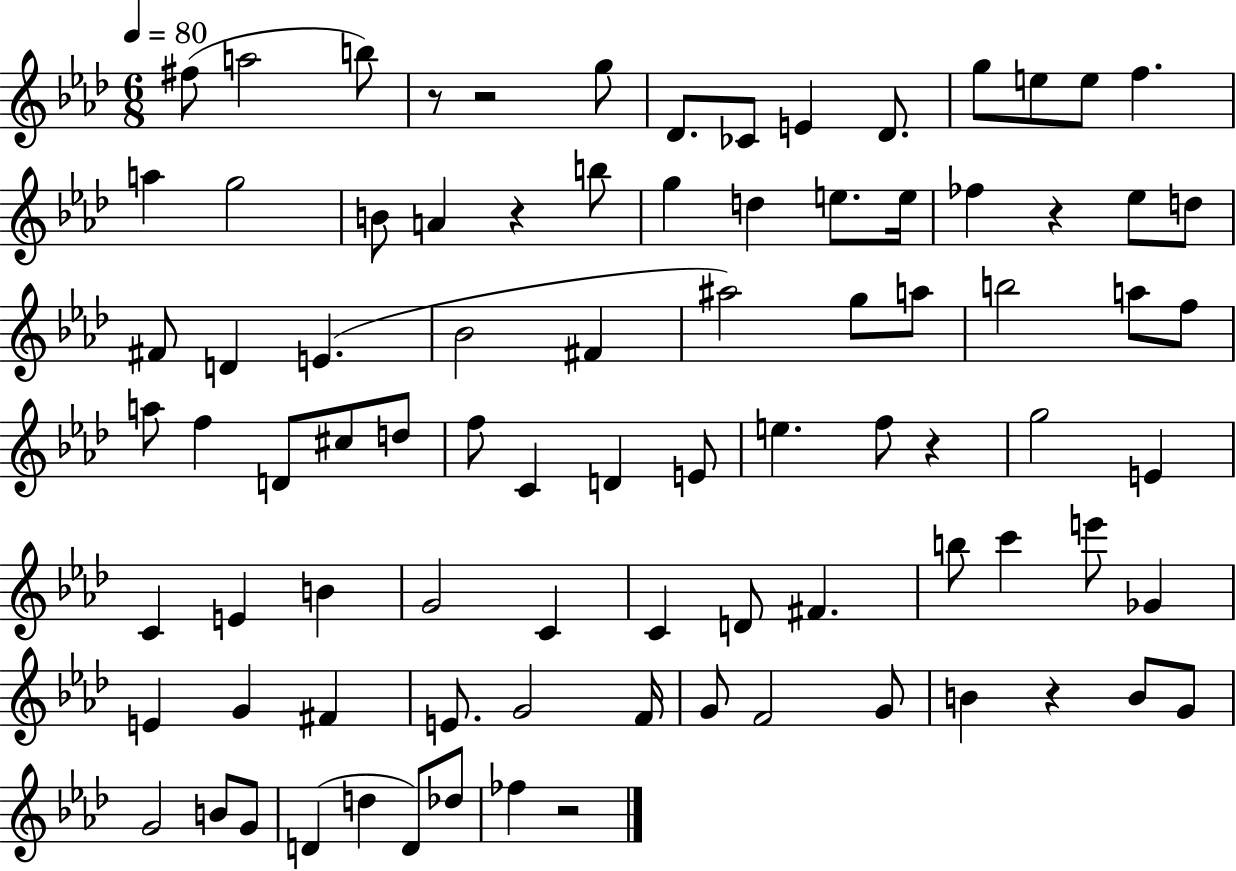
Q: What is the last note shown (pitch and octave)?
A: Fb5